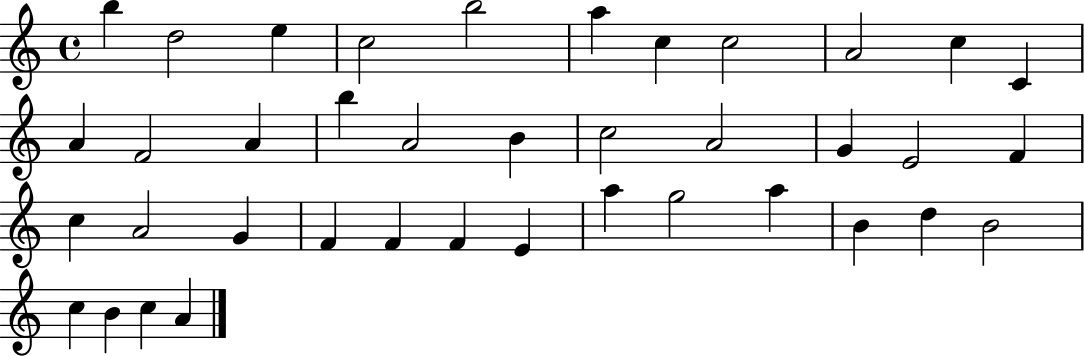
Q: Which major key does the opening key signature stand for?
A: C major